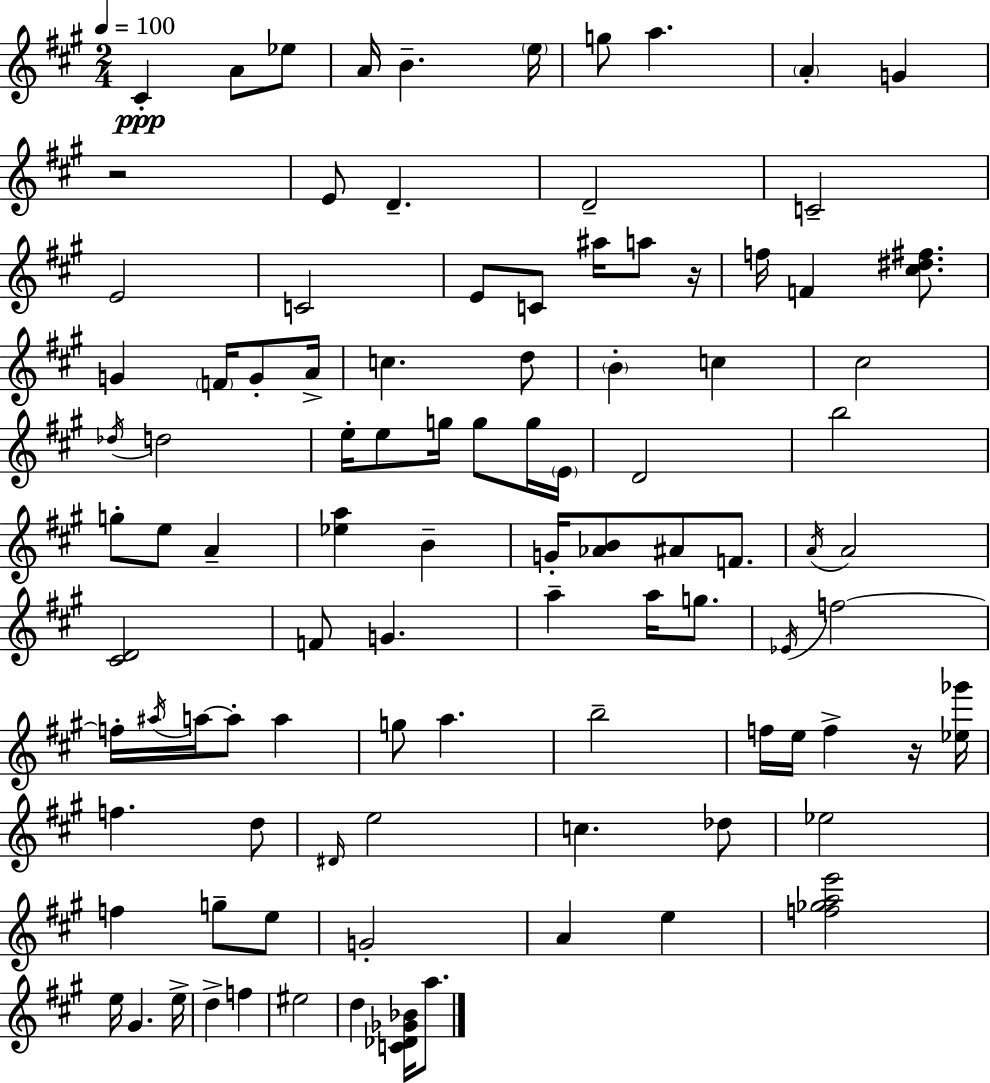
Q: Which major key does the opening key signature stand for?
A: A major